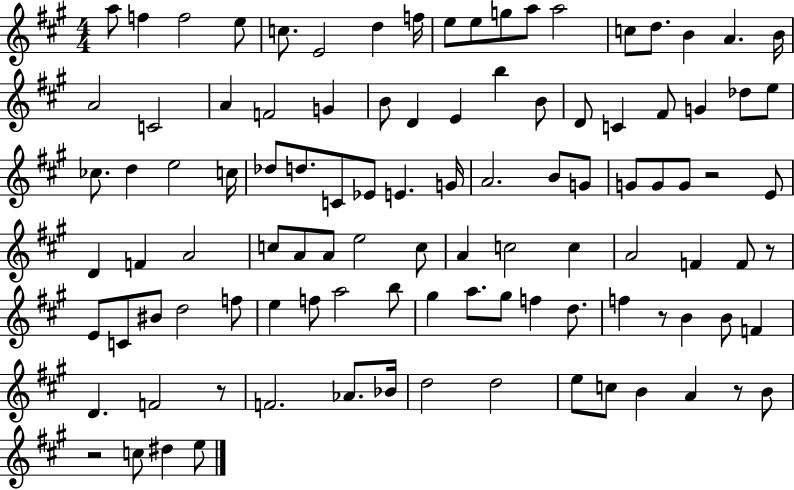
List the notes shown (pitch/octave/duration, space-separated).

A5/e F5/q F5/h E5/e C5/e. E4/h D5/q F5/s E5/e E5/e G5/e A5/e A5/h C5/e D5/e. B4/q A4/q. B4/s A4/h C4/h A4/q F4/h G4/q B4/e D4/q E4/q B5/q B4/e D4/e C4/q F#4/e G4/q Db5/e E5/e Cb5/e. D5/q E5/h C5/s Db5/e D5/e. C4/e Eb4/e E4/q. G4/s A4/h. B4/e G4/e G4/e G4/e G4/e R/h E4/e D4/q F4/q A4/h C5/e A4/e A4/e E5/h C5/e A4/q C5/h C5/q A4/h F4/q F4/e R/e E4/e C4/e B#4/e D5/h F5/e E5/q F5/e A5/h B5/e G#5/q A5/e. G#5/e F5/q D5/e. F5/q R/e B4/q B4/e F4/q D4/q. F4/h R/e F4/h. Ab4/e. Bb4/s D5/h D5/h E5/e C5/e B4/q A4/q R/e B4/e R/h C5/e D#5/q E5/e